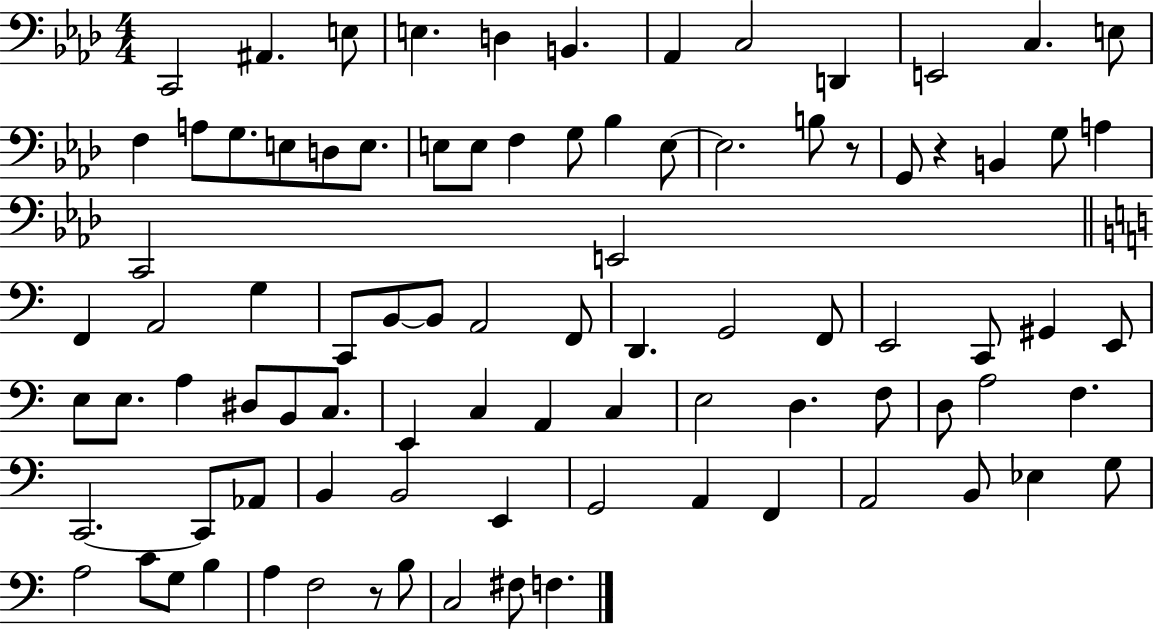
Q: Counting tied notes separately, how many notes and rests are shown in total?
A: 89